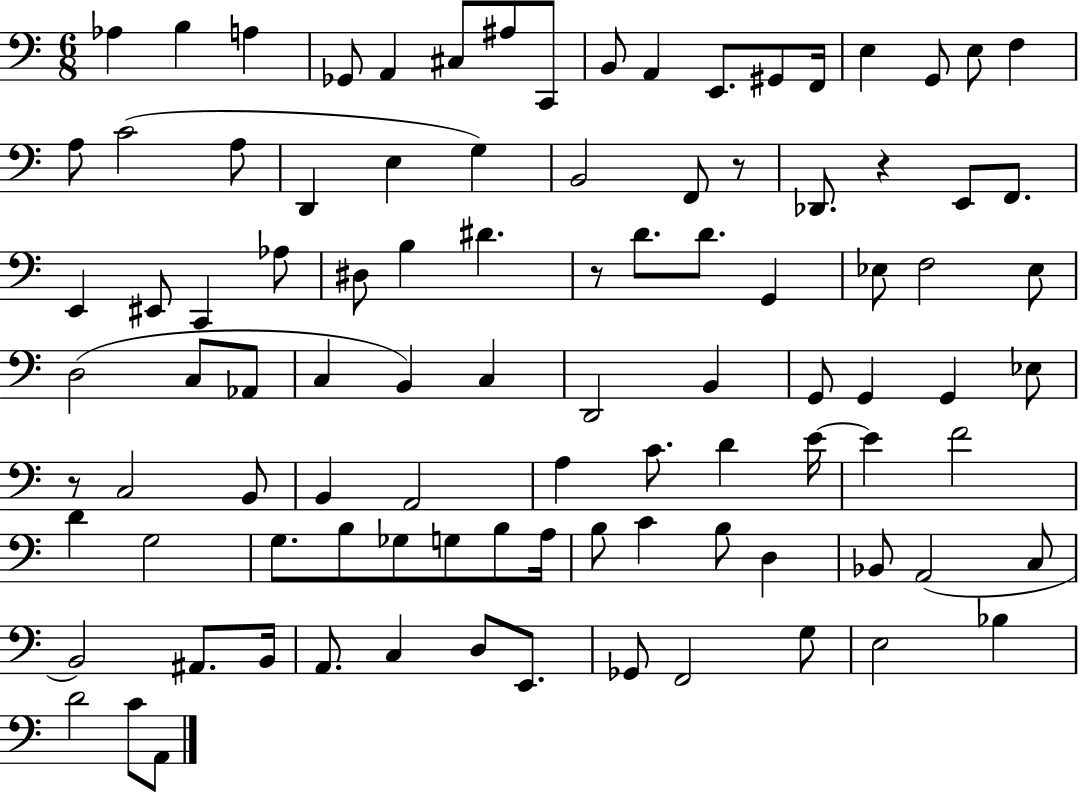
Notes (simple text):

Ab3/q B3/q A3/q Gb2/e A2/q C#3/e A#3/e C2/e B2/e A2/q E2/e. G#2/e F2/s E3/q G2/e E3/e F3/q A3/e C4/h A3/e D2/q E3/q G3/q B2/h F2/e R/e Db2/e. R/q E2/e F2/e. E2/q E#2/e C2/q Ab3/e D#3/e B3/q D#4/q. R/e D4/e. D4/e. G2/q Eb3/e F3/h Eb3/e D3/h C3/e Ab2/e C3/q B2/q C3/q D2/h B2/q G2/e G2/q G2/q Eb3/e R/e C3/h B2/e B2/q A2/h A3/q C4/e. D4/q E4/s E4/q F4/h D4/q G3/h G3/e. B3/e Gb3/e G3/e B3/e A3/s B3/e C4/q B3/e D3/q Bb2/e A2/h C3/e B2/h A#2/e. B2/s A2/e. C3/q D3/e E2/e. Gb2/e F2/h G3/e E3/h Bb3/q D4/h C4/e A2/e